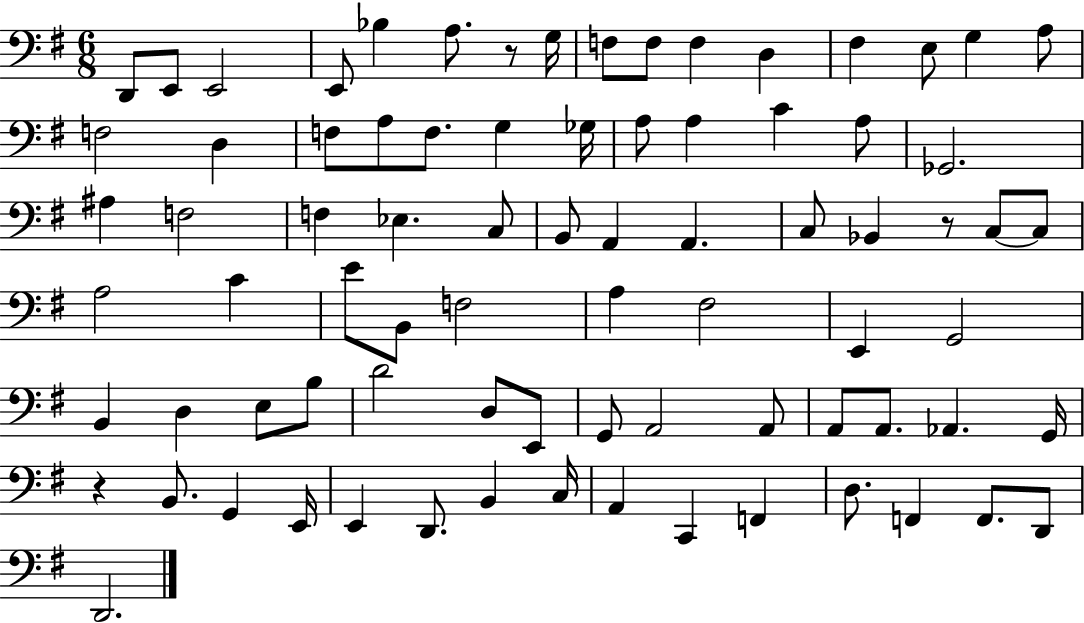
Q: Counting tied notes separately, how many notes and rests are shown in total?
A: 80